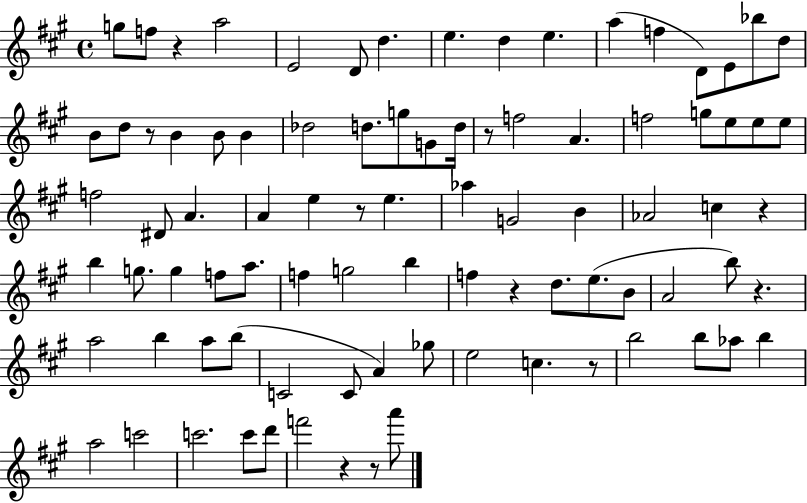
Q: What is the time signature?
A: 4/4